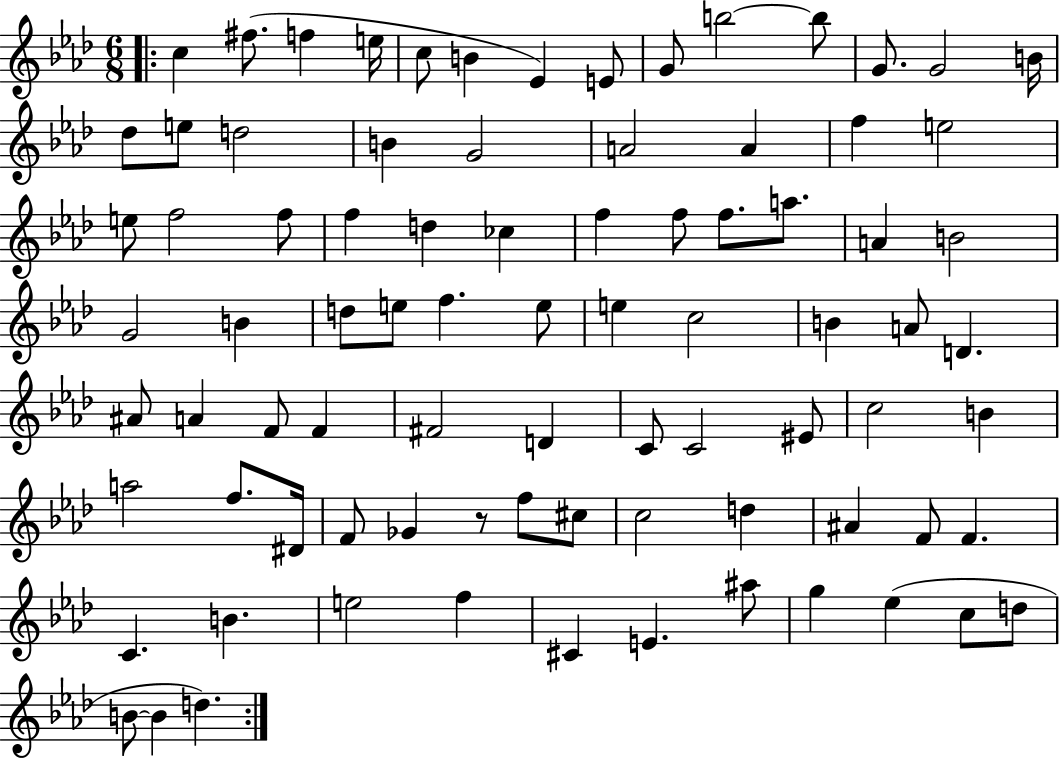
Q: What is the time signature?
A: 6/8